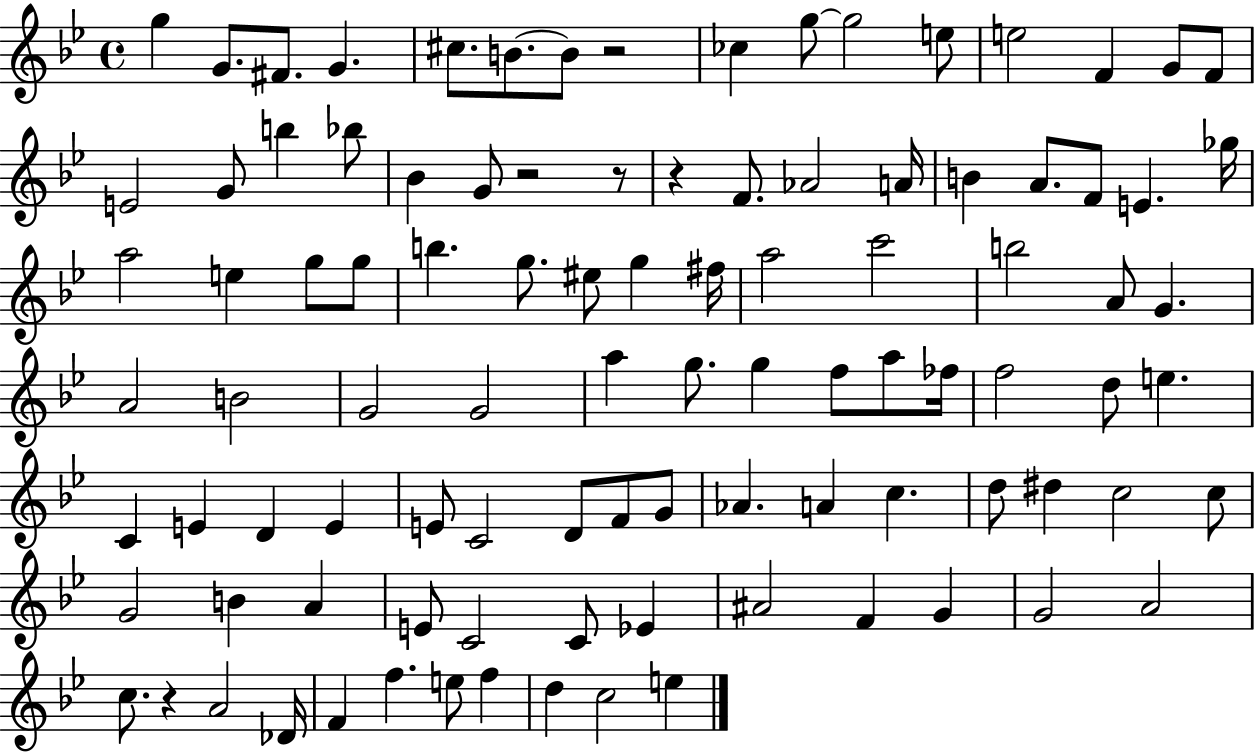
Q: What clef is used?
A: treble